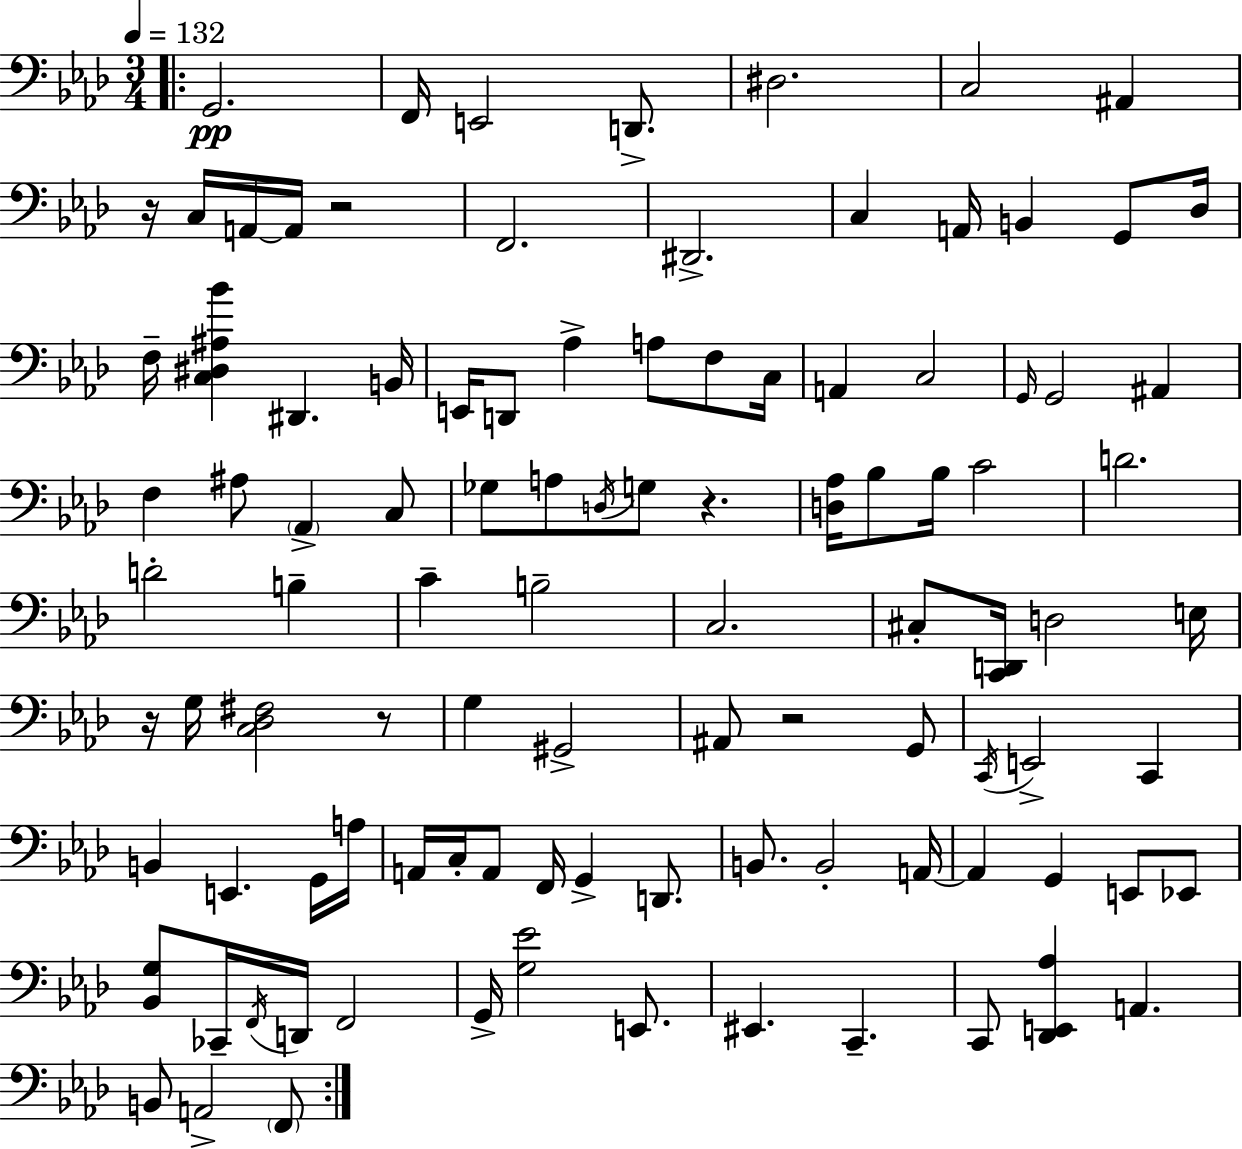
G2/h. F2/s E2/h D2/e. D#3/h. C3/h A#2/q R/s C3/s A2/s A2/s R/h F2/h. D#2/h. C3/q A2/s B2/q G2/e Db3/s F3/s [C3,D#3,A#3,Bb4]/q D#2/q. B2/s E2/s D2/e Ab3/q A3/e F3/e C3/s A2/q C3/h {G2/s} G2/h A#2/q F3/q A#3/e Ab2/q C3/e Gb3/e A3/e {D3/s} G3/e R/q. [D3,Ab3]/s Bb3/e Bb3/s C4/h D4/h. D4/h B3/q C4/q B3/h C3/h. C#3/e [C2,D2]/s D3/h E3/s R/s G3/s [C3,Db3,F#3]/h R/e G3/q G#2/h A#2/e R/h G2/e {C2/s} E2/h C2/q B2/q E2/q. G2/s A3/s A2/s C3/s A2/e F2/s G2/q D2/e. B2/e. B2/h A2/s A2/q G2/q E2/e Eb2/e [Bb2,G3]/e Cb2/s {F2/s} D2/s F2/h G2/s [G3,Eb4]/h E2/e. E#2/q. C2/q. C2/e [Db2,E2,Ab3]/q A2/q. B2/e A2/h F2/e